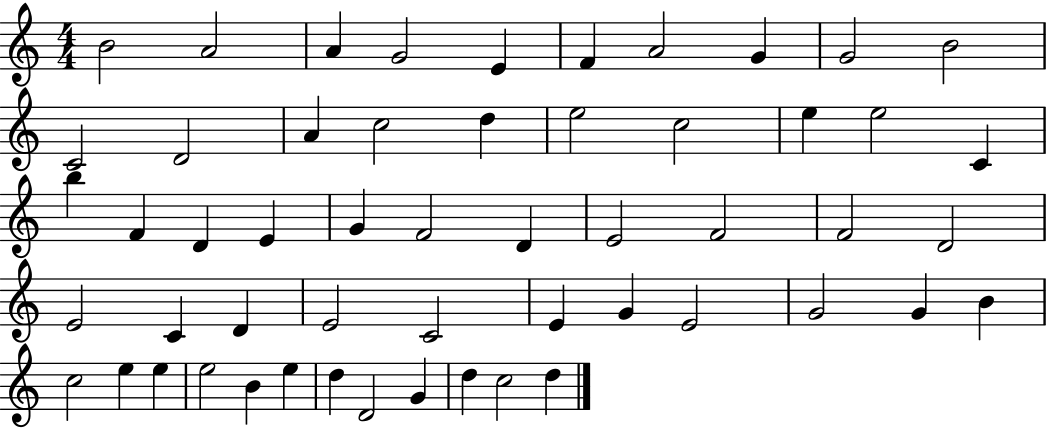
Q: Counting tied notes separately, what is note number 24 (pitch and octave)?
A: E4